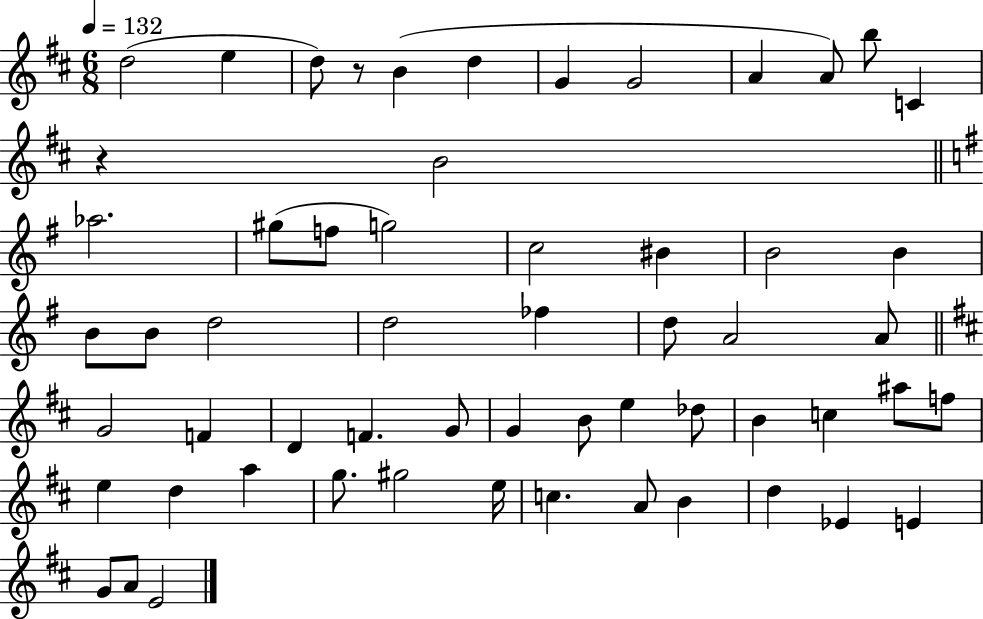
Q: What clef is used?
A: treble